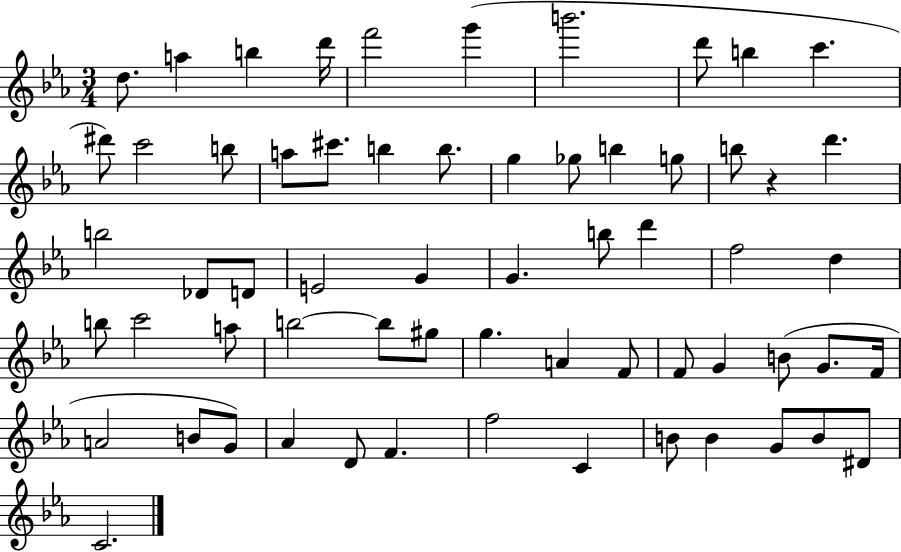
D5/e. A5/q B5/q D6/s F6/h G6/q B6/h. D6/e B5/q C6/q. D#6/e C6/h B5/e A5/e C#6/e. B5/q B5/e. G5/q Gb5/e B5/q G5/e B5/e R/q D6/q. B5/h Db4/e D4/e E4/h G4/q G4/q. B5/e D6/q F5/h D5/q B5/e C6/h A5/e B5/h B5/e G#5/e G5/q. A4/q F4/e F4/e G4/q B4/e G4/e. F4/s A4/h B4/e G4/e Ab4/q D4/e F4/q. F5/h C4/q B4/e B4/q G4/e B4/e D#4/e C4/h.